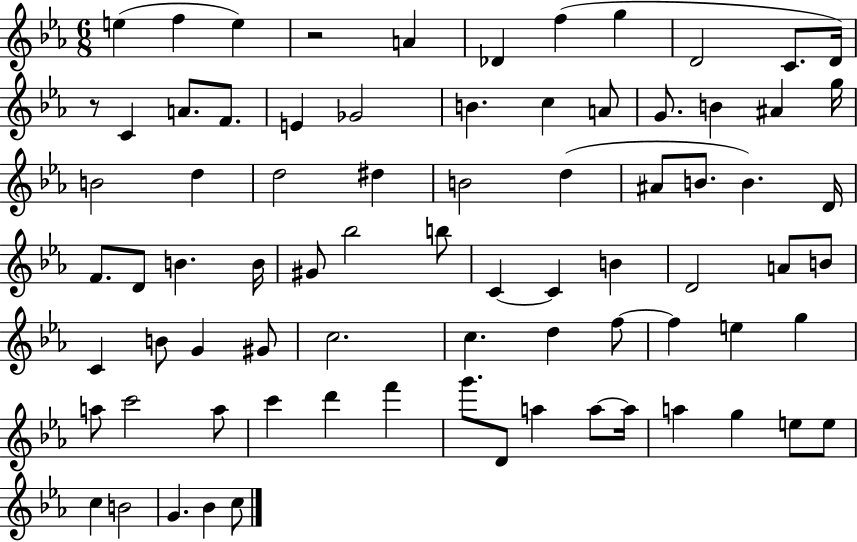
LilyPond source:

{
  \clef treble
  \numericTimeSignature
  \time 6/8
  \key ees \major
  e''4( f''4 e''4) | r2 a'4 | des'4 f''4( g''4 | d'2 c'8. d'16) | \break r8 c'4 a'8. f'8. | e'4 ges'2 | b'4. c''4 a'8 | g'8. b'4 ais'4 g''16 | \break b'2 d''4 | d''2 dis''4 | b'2 d''4( | ais'8 b'8. b'4.) d'16 | \break f'8. d'8 b'4. b'16 | gis'8 bes''2 b''8 | c'4~ c'4 b'4 | d'2 a'8 b'8 | \break c'4 b'8 g'4 gis'8 | c''2. | c''4. d''4 f''8~ | f''4 e''4 g''4 | \break a''8 c'''2 a''8 | c'''4 d'''4 f'''4 | g'''8. d'8 a''4 a''8~ a''16 | a''4 g''4 e''8 e''8 | \break c''4 b'2 | g'4. bes'4 c''8 | \bar "|."
}